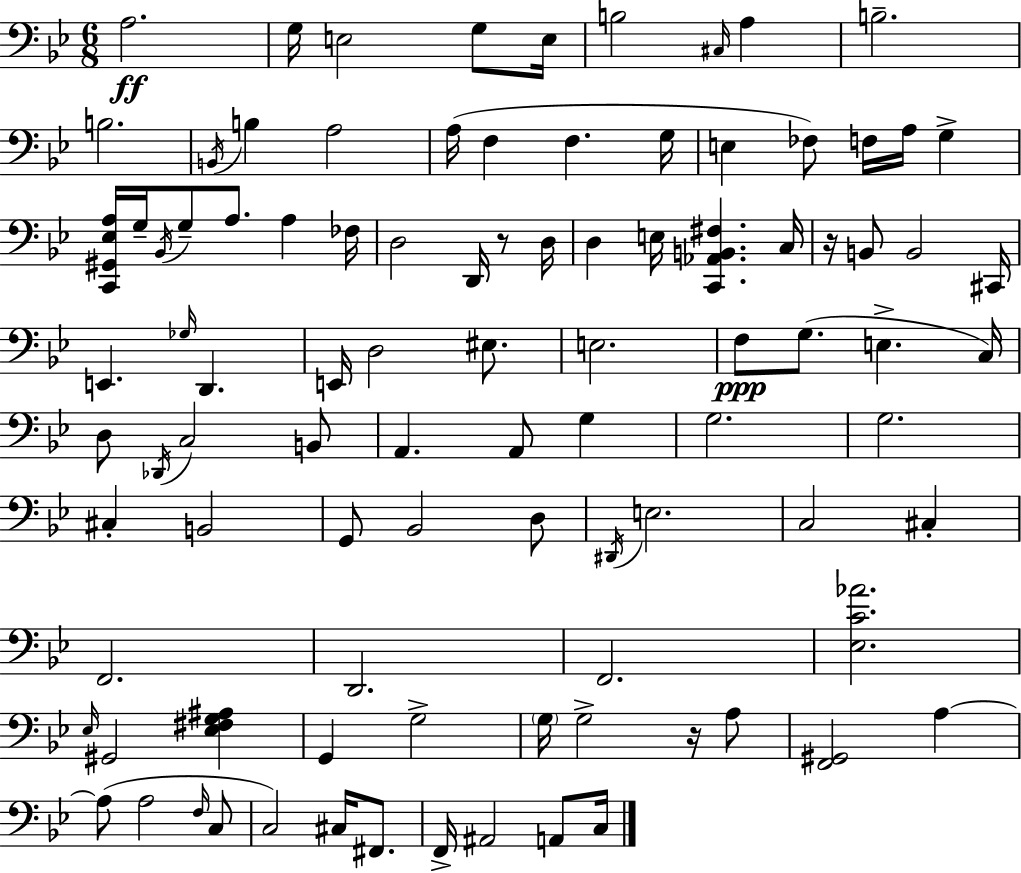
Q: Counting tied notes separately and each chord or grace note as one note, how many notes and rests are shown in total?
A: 96